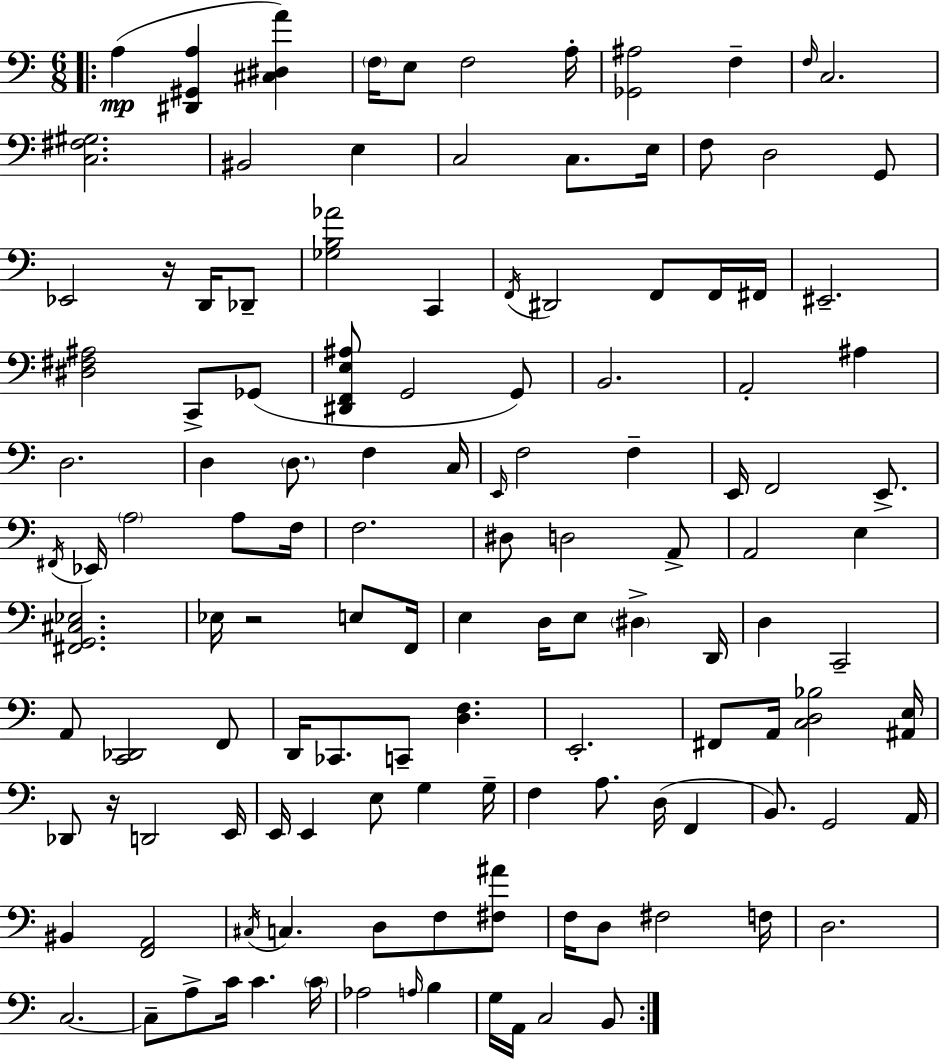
X:1
T:
M:6/8
L:1/8
K:Am clef=bass
|: (!mp!A,2 [^D,,^G,,A,]2 [^C,^D,A]2) | F,/2 E, F,4 .A,/2 | [_G,,^A,]4 !tenuto!F,2 | {F,/2} C,6 |
[C,^F,^G,]6 | ^B,,4 E,2 | C,4 C,3/2 E,/2 | F, D,4 G,, |
_E,,4 z/2 D,,/2 !tenuto!_D,, | [_G,B,_A]4 C,,2 | {/F,,/2} ^D,,4 F,, F,,/2 ^F,,/2 | !tenuto!^E,,6 |
[^D,^F,^A,]4 !accent!C,, (_G,, | [^D,,F,,E,^A,] G,,4 G,,) | B,,6 | .A,,4 ^A,2 |
D,6 | D,2 D,3/2 F,2 C,/2 | {E,,/2} F,4 !tenuto!F,2 | E,,/2 F,,4 !accent!E,,3/2 |
{/^F,,/2} _E,,/2 A,4 A, =F,/2 | F,6 | ^D, =D,4 !accent!A,, | A,,4 E,2 |
[^F,,G,,^C,_E,]6 | _E,/2 z4 =E, F,,/2 | E,2 D,/2 E, !accent!^D,2 =D,,/2 | D,2 !tenuto!C,,4 |
A,, [C,,_D,,]4 F,, | D,,/2 _C,,3/2 !tenuto!=C,, [D,F,]3 | .E,,6 | ^F,, A,,/2 [C,D,_B,]4 [^A,,E,]/2 |
_D,, z/2 =D,,4 E,,/2 | E,,/2 E,,2 E, G,2 !tenuto!G,/2 | F,2 A,3/2 (D,/2 F,,2 | B,,3/2) G,,4 A,,/2 |
^B,,2 [F,,A,,]4 | {/^C,/2} =C,3 D, F, [^F,^A] | F,/2 D, ^F,4 =F,/2 | D,6 |
C,6- | !tenuto!C, !accent!A, C/2 C3 C/2 | _A,4 {=A,/2} B,2 | G,/2 A,,/2 C,4 B,, :|